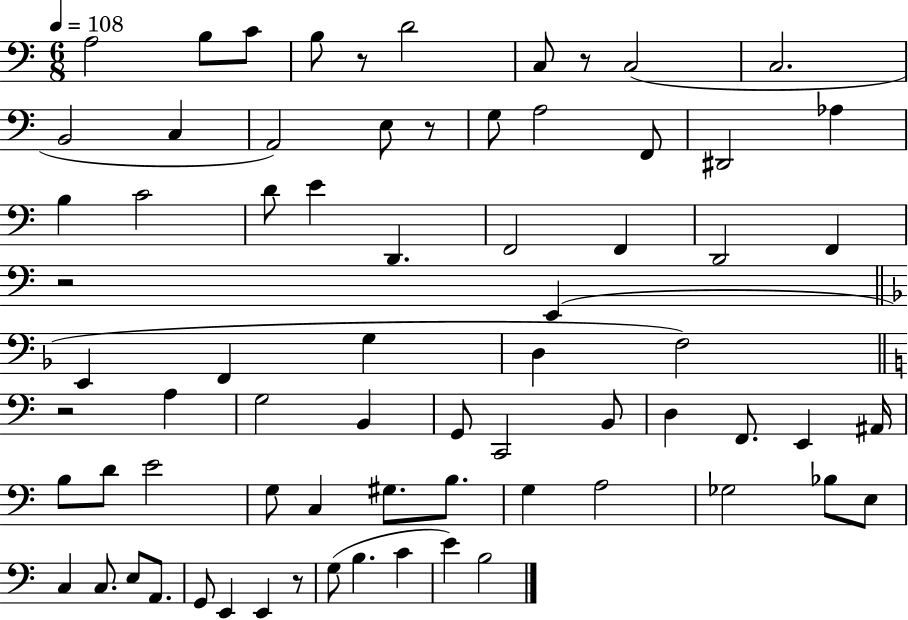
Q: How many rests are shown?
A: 6